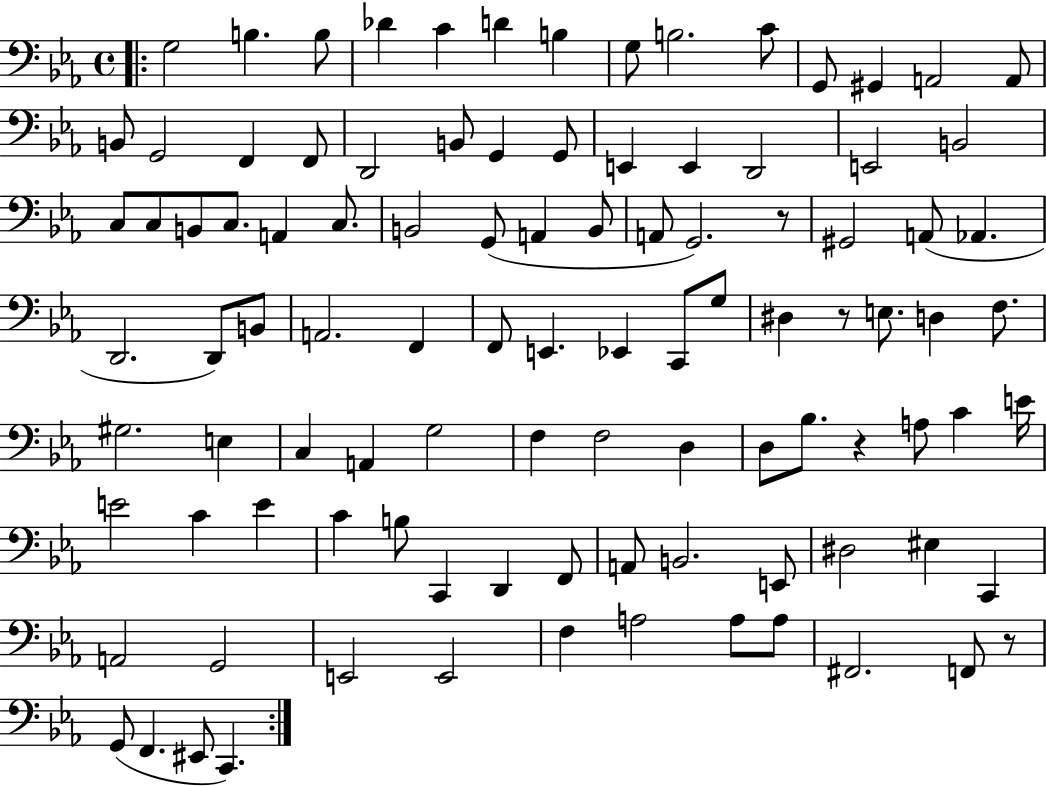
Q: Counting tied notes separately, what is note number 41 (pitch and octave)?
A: A2